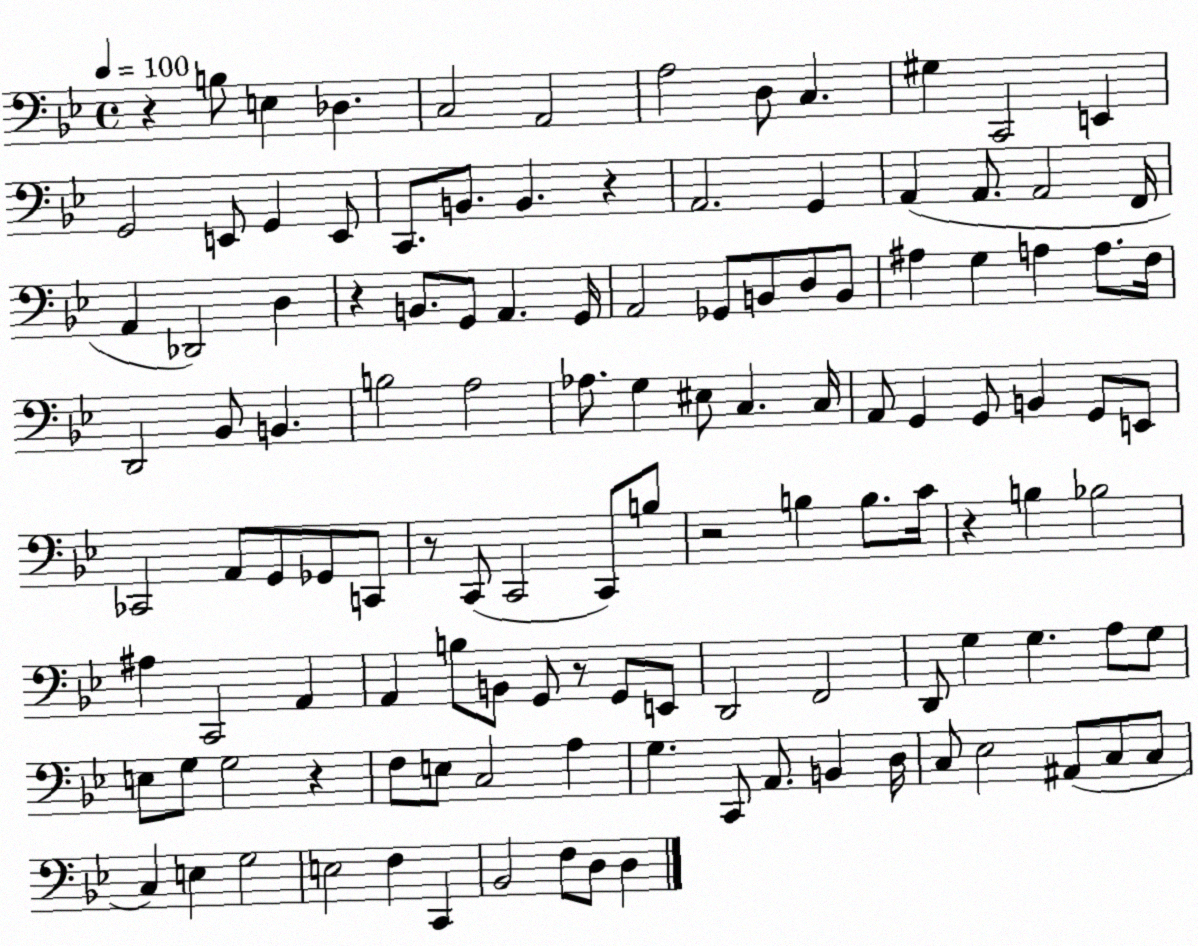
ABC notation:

X:1
T:
M:C
L:1/8
Q:1/4=100
K:Bb clef=bass
z2 =B, =E,2 _D,3 | C,4 A,,4 | A,4 D, C,3 | ^G,2 C,,4 =E,,2 |
G,,4 =E,, G,,2 =E,, | C,,3/2 =B,,3/2 =B,,3 z2 | A,,6 G,,2 | (A,,2 A,,3/2 A,,4 F,,/2 |
A,,2 _D,,4) =D,2 | z2 =B,,3/2 G,, A,,3 G,,/2 | A,,4 _G,, =B,, D, =B,, | ^A,2 G,2 =A,2 =A,3/2 F,/2 |
D,,4 B,, =B,,3 | =B,4 A,4 | _A,3/2 G,2 ^E, C,3 C,/2 | A,, G,,2 G,, =B,,2 G,, =E,, |
_C,,4 A,, G,, _G,, =C,, | z (C,, C,,4 C,,) =B, | z4 =B,2 =B,3/2 C/2 | z2 =B,2 _B,4 |
^A,2 C,,4 =A,,2 | A,,2 =B, =B,, G,, z G,, =E,, | D,,4 F,,4 | D,, G,2 G,3 A, G, |
=E, G, G,4 z2 | F, =E, C,4 A,2 | G,3 C,, A,,3/2 =B,,2 D,/2 | C, E,4 (^A,, C, C, |
C,2) =E,2 G,4 | =E,4 F,2 C,,2 | B,,4 F, D, D,2 |]